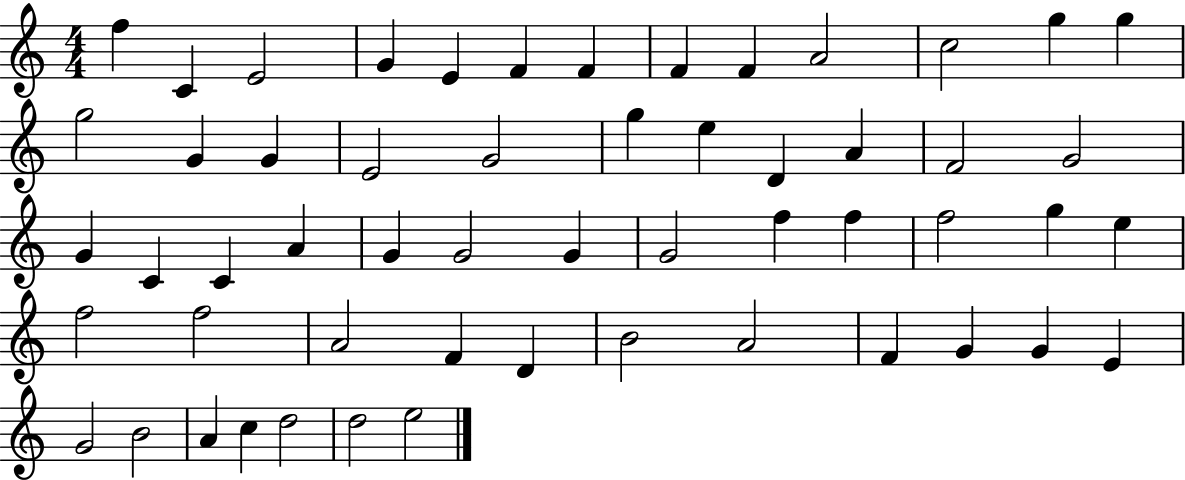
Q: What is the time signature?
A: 4/4